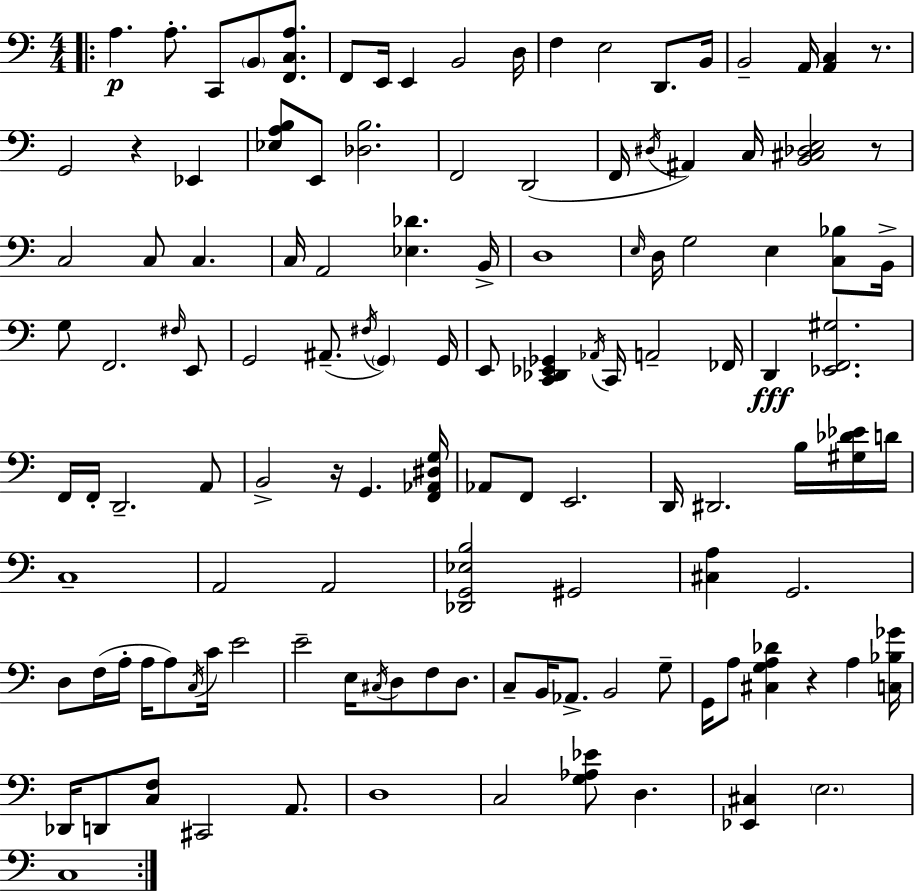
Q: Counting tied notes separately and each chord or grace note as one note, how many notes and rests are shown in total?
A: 123